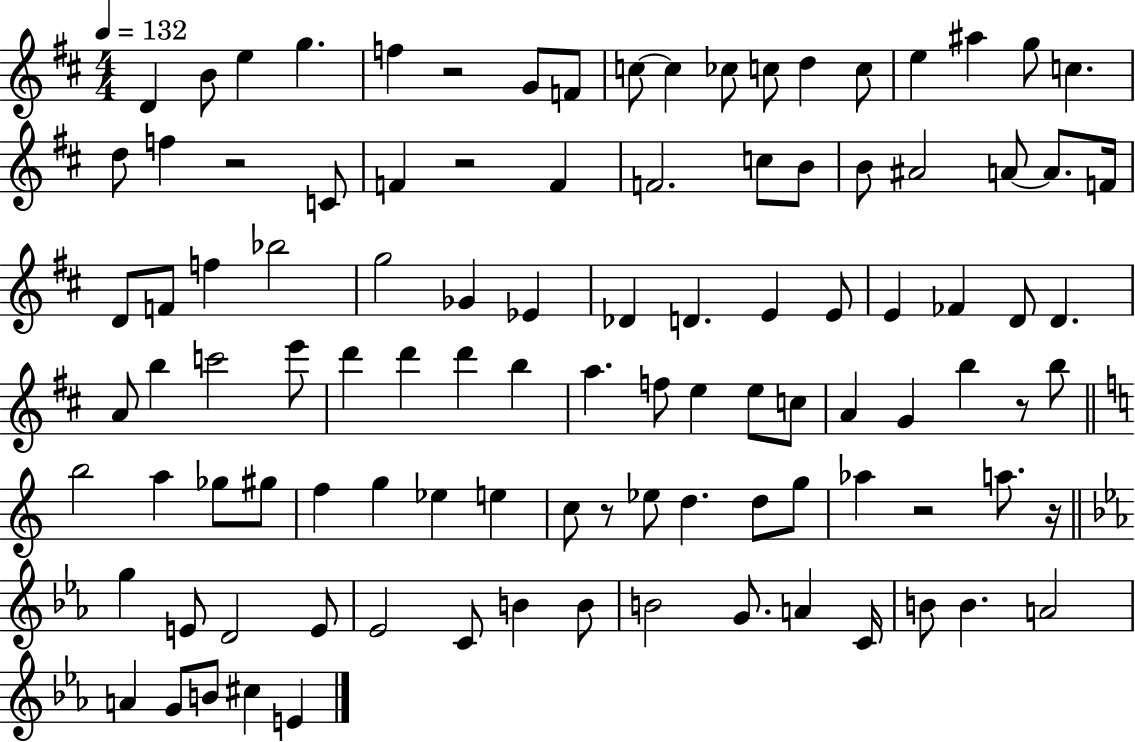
D4/q B4/e E5/q G5/q. F5/q R/h G4/e F4/e C5/e C5/q Cb5/e C5/e D5/q C5/e E5/q A#5/q G5/e C5/q. D5/e F5/q R/h C4/e F4/q R/h F4/q F4/h. C5/e B4/e B4/e A#4/h A4/e A4/e. F4/s D4/e F4/e F5/q Bb5/h G5/h Gb4/q Eb4/q Db4/q D4/q. E4/q E4/e E4/q Fb4/q D4/e D4/q. A4/e B5/q C6/h E6/e D6/q D6/q D6/q B5/q A5/q. F5/e E5/q E5/e C5/e A4/q G4/q B5/q R/e B5/e B5/h A5/q Gb5/e G#5/e F5/q G5/q Eb5/q E5/q C5/e R/e Eb5/e D5/q. D5/e G5/e Ab5/q R/h A5/e. R/s G5/q E4/e D4/h E4/e Eb4/h C4/e B4/q B4/e B4/h G4/e. A4/q C4/s B4/e B4/q. A4/h A4/q G4/e B4/e C#5/q E4/q